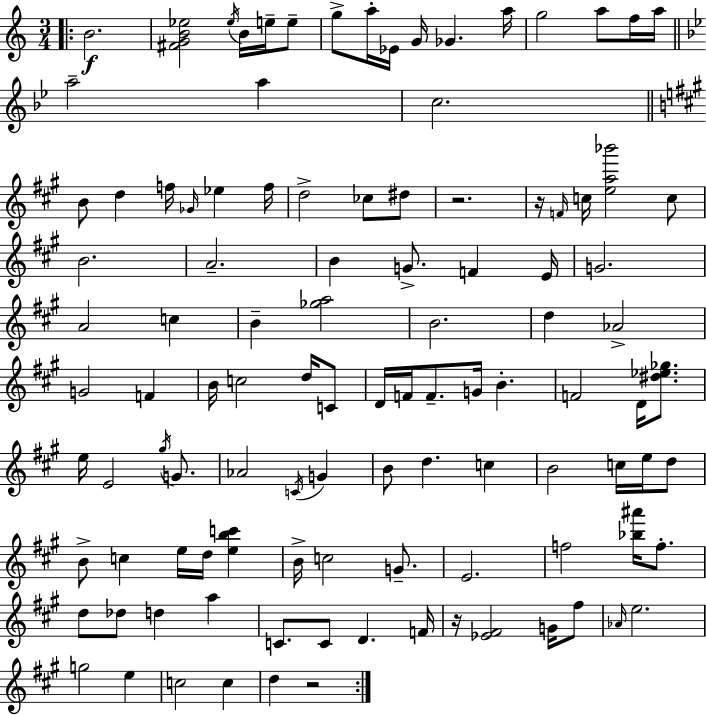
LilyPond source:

{
  \clef treble
  \numericTimeSignature
  \time 3/4
  \key a \minor
  \repeat volta 2 { \bar ".|:" b'2.\f | <fis' g' b' ees''>2 \acciaccatura { ees''16 } b'16 e''16-- e''8-- | g''8-> a''16-. ees'16 g'16 ges'4. a''16 | g''2 a''8 f''16 a''16 | \break \bar "||" \break \key bes \major a''2-- a''4 | c''2. | \bar "||" \break \key a \major b'8 d''4 f''16 \grace { ges'16 } ees''4 f''16 | d''2-> ces''8 dis''8 | r2. | r16 \grace { f'16 } c''16 <e'' a'' bes'''>2 c''8 | \break b'2. | a'2.-- | b'4 g'8.-> f'4 e'16 | g'2. | \break a'2 c''4 | b'4-- <ges'' a''>2 | b'2. | d''4 aes'2-> | \break g'2 f'4 | b'16 c''2 d''16 c'8 | d'16 f'16 f'8.-- g'16 b'4.-. | f'2 d'16 <dis'' ees'' ges''>8. | \break e''16 e'2 \acciaccatura { gis''16 } g'8. | aes'2 \acciaccatura { c'16 } g'4 | b'8 d''4. c''4 | b'2 c''16 e''16 d''8 | \break b'8-> c''4 e''16 d''16 <e'' b'' c'''>4 | b'16-> c''2 g'8.-- | e'2. | f''2 <bes'' ais'''>16 f''8.-. | \break d''8 des''8 d''4 a''4 | c'8. c'8 d'4. f'16 | r16 <ees' fis'>2 g'16 fis''8 | \grace { aes'16 } e''2. | \break g''2 e''4 | c''2 c''4 | d''4 r2 | }
}